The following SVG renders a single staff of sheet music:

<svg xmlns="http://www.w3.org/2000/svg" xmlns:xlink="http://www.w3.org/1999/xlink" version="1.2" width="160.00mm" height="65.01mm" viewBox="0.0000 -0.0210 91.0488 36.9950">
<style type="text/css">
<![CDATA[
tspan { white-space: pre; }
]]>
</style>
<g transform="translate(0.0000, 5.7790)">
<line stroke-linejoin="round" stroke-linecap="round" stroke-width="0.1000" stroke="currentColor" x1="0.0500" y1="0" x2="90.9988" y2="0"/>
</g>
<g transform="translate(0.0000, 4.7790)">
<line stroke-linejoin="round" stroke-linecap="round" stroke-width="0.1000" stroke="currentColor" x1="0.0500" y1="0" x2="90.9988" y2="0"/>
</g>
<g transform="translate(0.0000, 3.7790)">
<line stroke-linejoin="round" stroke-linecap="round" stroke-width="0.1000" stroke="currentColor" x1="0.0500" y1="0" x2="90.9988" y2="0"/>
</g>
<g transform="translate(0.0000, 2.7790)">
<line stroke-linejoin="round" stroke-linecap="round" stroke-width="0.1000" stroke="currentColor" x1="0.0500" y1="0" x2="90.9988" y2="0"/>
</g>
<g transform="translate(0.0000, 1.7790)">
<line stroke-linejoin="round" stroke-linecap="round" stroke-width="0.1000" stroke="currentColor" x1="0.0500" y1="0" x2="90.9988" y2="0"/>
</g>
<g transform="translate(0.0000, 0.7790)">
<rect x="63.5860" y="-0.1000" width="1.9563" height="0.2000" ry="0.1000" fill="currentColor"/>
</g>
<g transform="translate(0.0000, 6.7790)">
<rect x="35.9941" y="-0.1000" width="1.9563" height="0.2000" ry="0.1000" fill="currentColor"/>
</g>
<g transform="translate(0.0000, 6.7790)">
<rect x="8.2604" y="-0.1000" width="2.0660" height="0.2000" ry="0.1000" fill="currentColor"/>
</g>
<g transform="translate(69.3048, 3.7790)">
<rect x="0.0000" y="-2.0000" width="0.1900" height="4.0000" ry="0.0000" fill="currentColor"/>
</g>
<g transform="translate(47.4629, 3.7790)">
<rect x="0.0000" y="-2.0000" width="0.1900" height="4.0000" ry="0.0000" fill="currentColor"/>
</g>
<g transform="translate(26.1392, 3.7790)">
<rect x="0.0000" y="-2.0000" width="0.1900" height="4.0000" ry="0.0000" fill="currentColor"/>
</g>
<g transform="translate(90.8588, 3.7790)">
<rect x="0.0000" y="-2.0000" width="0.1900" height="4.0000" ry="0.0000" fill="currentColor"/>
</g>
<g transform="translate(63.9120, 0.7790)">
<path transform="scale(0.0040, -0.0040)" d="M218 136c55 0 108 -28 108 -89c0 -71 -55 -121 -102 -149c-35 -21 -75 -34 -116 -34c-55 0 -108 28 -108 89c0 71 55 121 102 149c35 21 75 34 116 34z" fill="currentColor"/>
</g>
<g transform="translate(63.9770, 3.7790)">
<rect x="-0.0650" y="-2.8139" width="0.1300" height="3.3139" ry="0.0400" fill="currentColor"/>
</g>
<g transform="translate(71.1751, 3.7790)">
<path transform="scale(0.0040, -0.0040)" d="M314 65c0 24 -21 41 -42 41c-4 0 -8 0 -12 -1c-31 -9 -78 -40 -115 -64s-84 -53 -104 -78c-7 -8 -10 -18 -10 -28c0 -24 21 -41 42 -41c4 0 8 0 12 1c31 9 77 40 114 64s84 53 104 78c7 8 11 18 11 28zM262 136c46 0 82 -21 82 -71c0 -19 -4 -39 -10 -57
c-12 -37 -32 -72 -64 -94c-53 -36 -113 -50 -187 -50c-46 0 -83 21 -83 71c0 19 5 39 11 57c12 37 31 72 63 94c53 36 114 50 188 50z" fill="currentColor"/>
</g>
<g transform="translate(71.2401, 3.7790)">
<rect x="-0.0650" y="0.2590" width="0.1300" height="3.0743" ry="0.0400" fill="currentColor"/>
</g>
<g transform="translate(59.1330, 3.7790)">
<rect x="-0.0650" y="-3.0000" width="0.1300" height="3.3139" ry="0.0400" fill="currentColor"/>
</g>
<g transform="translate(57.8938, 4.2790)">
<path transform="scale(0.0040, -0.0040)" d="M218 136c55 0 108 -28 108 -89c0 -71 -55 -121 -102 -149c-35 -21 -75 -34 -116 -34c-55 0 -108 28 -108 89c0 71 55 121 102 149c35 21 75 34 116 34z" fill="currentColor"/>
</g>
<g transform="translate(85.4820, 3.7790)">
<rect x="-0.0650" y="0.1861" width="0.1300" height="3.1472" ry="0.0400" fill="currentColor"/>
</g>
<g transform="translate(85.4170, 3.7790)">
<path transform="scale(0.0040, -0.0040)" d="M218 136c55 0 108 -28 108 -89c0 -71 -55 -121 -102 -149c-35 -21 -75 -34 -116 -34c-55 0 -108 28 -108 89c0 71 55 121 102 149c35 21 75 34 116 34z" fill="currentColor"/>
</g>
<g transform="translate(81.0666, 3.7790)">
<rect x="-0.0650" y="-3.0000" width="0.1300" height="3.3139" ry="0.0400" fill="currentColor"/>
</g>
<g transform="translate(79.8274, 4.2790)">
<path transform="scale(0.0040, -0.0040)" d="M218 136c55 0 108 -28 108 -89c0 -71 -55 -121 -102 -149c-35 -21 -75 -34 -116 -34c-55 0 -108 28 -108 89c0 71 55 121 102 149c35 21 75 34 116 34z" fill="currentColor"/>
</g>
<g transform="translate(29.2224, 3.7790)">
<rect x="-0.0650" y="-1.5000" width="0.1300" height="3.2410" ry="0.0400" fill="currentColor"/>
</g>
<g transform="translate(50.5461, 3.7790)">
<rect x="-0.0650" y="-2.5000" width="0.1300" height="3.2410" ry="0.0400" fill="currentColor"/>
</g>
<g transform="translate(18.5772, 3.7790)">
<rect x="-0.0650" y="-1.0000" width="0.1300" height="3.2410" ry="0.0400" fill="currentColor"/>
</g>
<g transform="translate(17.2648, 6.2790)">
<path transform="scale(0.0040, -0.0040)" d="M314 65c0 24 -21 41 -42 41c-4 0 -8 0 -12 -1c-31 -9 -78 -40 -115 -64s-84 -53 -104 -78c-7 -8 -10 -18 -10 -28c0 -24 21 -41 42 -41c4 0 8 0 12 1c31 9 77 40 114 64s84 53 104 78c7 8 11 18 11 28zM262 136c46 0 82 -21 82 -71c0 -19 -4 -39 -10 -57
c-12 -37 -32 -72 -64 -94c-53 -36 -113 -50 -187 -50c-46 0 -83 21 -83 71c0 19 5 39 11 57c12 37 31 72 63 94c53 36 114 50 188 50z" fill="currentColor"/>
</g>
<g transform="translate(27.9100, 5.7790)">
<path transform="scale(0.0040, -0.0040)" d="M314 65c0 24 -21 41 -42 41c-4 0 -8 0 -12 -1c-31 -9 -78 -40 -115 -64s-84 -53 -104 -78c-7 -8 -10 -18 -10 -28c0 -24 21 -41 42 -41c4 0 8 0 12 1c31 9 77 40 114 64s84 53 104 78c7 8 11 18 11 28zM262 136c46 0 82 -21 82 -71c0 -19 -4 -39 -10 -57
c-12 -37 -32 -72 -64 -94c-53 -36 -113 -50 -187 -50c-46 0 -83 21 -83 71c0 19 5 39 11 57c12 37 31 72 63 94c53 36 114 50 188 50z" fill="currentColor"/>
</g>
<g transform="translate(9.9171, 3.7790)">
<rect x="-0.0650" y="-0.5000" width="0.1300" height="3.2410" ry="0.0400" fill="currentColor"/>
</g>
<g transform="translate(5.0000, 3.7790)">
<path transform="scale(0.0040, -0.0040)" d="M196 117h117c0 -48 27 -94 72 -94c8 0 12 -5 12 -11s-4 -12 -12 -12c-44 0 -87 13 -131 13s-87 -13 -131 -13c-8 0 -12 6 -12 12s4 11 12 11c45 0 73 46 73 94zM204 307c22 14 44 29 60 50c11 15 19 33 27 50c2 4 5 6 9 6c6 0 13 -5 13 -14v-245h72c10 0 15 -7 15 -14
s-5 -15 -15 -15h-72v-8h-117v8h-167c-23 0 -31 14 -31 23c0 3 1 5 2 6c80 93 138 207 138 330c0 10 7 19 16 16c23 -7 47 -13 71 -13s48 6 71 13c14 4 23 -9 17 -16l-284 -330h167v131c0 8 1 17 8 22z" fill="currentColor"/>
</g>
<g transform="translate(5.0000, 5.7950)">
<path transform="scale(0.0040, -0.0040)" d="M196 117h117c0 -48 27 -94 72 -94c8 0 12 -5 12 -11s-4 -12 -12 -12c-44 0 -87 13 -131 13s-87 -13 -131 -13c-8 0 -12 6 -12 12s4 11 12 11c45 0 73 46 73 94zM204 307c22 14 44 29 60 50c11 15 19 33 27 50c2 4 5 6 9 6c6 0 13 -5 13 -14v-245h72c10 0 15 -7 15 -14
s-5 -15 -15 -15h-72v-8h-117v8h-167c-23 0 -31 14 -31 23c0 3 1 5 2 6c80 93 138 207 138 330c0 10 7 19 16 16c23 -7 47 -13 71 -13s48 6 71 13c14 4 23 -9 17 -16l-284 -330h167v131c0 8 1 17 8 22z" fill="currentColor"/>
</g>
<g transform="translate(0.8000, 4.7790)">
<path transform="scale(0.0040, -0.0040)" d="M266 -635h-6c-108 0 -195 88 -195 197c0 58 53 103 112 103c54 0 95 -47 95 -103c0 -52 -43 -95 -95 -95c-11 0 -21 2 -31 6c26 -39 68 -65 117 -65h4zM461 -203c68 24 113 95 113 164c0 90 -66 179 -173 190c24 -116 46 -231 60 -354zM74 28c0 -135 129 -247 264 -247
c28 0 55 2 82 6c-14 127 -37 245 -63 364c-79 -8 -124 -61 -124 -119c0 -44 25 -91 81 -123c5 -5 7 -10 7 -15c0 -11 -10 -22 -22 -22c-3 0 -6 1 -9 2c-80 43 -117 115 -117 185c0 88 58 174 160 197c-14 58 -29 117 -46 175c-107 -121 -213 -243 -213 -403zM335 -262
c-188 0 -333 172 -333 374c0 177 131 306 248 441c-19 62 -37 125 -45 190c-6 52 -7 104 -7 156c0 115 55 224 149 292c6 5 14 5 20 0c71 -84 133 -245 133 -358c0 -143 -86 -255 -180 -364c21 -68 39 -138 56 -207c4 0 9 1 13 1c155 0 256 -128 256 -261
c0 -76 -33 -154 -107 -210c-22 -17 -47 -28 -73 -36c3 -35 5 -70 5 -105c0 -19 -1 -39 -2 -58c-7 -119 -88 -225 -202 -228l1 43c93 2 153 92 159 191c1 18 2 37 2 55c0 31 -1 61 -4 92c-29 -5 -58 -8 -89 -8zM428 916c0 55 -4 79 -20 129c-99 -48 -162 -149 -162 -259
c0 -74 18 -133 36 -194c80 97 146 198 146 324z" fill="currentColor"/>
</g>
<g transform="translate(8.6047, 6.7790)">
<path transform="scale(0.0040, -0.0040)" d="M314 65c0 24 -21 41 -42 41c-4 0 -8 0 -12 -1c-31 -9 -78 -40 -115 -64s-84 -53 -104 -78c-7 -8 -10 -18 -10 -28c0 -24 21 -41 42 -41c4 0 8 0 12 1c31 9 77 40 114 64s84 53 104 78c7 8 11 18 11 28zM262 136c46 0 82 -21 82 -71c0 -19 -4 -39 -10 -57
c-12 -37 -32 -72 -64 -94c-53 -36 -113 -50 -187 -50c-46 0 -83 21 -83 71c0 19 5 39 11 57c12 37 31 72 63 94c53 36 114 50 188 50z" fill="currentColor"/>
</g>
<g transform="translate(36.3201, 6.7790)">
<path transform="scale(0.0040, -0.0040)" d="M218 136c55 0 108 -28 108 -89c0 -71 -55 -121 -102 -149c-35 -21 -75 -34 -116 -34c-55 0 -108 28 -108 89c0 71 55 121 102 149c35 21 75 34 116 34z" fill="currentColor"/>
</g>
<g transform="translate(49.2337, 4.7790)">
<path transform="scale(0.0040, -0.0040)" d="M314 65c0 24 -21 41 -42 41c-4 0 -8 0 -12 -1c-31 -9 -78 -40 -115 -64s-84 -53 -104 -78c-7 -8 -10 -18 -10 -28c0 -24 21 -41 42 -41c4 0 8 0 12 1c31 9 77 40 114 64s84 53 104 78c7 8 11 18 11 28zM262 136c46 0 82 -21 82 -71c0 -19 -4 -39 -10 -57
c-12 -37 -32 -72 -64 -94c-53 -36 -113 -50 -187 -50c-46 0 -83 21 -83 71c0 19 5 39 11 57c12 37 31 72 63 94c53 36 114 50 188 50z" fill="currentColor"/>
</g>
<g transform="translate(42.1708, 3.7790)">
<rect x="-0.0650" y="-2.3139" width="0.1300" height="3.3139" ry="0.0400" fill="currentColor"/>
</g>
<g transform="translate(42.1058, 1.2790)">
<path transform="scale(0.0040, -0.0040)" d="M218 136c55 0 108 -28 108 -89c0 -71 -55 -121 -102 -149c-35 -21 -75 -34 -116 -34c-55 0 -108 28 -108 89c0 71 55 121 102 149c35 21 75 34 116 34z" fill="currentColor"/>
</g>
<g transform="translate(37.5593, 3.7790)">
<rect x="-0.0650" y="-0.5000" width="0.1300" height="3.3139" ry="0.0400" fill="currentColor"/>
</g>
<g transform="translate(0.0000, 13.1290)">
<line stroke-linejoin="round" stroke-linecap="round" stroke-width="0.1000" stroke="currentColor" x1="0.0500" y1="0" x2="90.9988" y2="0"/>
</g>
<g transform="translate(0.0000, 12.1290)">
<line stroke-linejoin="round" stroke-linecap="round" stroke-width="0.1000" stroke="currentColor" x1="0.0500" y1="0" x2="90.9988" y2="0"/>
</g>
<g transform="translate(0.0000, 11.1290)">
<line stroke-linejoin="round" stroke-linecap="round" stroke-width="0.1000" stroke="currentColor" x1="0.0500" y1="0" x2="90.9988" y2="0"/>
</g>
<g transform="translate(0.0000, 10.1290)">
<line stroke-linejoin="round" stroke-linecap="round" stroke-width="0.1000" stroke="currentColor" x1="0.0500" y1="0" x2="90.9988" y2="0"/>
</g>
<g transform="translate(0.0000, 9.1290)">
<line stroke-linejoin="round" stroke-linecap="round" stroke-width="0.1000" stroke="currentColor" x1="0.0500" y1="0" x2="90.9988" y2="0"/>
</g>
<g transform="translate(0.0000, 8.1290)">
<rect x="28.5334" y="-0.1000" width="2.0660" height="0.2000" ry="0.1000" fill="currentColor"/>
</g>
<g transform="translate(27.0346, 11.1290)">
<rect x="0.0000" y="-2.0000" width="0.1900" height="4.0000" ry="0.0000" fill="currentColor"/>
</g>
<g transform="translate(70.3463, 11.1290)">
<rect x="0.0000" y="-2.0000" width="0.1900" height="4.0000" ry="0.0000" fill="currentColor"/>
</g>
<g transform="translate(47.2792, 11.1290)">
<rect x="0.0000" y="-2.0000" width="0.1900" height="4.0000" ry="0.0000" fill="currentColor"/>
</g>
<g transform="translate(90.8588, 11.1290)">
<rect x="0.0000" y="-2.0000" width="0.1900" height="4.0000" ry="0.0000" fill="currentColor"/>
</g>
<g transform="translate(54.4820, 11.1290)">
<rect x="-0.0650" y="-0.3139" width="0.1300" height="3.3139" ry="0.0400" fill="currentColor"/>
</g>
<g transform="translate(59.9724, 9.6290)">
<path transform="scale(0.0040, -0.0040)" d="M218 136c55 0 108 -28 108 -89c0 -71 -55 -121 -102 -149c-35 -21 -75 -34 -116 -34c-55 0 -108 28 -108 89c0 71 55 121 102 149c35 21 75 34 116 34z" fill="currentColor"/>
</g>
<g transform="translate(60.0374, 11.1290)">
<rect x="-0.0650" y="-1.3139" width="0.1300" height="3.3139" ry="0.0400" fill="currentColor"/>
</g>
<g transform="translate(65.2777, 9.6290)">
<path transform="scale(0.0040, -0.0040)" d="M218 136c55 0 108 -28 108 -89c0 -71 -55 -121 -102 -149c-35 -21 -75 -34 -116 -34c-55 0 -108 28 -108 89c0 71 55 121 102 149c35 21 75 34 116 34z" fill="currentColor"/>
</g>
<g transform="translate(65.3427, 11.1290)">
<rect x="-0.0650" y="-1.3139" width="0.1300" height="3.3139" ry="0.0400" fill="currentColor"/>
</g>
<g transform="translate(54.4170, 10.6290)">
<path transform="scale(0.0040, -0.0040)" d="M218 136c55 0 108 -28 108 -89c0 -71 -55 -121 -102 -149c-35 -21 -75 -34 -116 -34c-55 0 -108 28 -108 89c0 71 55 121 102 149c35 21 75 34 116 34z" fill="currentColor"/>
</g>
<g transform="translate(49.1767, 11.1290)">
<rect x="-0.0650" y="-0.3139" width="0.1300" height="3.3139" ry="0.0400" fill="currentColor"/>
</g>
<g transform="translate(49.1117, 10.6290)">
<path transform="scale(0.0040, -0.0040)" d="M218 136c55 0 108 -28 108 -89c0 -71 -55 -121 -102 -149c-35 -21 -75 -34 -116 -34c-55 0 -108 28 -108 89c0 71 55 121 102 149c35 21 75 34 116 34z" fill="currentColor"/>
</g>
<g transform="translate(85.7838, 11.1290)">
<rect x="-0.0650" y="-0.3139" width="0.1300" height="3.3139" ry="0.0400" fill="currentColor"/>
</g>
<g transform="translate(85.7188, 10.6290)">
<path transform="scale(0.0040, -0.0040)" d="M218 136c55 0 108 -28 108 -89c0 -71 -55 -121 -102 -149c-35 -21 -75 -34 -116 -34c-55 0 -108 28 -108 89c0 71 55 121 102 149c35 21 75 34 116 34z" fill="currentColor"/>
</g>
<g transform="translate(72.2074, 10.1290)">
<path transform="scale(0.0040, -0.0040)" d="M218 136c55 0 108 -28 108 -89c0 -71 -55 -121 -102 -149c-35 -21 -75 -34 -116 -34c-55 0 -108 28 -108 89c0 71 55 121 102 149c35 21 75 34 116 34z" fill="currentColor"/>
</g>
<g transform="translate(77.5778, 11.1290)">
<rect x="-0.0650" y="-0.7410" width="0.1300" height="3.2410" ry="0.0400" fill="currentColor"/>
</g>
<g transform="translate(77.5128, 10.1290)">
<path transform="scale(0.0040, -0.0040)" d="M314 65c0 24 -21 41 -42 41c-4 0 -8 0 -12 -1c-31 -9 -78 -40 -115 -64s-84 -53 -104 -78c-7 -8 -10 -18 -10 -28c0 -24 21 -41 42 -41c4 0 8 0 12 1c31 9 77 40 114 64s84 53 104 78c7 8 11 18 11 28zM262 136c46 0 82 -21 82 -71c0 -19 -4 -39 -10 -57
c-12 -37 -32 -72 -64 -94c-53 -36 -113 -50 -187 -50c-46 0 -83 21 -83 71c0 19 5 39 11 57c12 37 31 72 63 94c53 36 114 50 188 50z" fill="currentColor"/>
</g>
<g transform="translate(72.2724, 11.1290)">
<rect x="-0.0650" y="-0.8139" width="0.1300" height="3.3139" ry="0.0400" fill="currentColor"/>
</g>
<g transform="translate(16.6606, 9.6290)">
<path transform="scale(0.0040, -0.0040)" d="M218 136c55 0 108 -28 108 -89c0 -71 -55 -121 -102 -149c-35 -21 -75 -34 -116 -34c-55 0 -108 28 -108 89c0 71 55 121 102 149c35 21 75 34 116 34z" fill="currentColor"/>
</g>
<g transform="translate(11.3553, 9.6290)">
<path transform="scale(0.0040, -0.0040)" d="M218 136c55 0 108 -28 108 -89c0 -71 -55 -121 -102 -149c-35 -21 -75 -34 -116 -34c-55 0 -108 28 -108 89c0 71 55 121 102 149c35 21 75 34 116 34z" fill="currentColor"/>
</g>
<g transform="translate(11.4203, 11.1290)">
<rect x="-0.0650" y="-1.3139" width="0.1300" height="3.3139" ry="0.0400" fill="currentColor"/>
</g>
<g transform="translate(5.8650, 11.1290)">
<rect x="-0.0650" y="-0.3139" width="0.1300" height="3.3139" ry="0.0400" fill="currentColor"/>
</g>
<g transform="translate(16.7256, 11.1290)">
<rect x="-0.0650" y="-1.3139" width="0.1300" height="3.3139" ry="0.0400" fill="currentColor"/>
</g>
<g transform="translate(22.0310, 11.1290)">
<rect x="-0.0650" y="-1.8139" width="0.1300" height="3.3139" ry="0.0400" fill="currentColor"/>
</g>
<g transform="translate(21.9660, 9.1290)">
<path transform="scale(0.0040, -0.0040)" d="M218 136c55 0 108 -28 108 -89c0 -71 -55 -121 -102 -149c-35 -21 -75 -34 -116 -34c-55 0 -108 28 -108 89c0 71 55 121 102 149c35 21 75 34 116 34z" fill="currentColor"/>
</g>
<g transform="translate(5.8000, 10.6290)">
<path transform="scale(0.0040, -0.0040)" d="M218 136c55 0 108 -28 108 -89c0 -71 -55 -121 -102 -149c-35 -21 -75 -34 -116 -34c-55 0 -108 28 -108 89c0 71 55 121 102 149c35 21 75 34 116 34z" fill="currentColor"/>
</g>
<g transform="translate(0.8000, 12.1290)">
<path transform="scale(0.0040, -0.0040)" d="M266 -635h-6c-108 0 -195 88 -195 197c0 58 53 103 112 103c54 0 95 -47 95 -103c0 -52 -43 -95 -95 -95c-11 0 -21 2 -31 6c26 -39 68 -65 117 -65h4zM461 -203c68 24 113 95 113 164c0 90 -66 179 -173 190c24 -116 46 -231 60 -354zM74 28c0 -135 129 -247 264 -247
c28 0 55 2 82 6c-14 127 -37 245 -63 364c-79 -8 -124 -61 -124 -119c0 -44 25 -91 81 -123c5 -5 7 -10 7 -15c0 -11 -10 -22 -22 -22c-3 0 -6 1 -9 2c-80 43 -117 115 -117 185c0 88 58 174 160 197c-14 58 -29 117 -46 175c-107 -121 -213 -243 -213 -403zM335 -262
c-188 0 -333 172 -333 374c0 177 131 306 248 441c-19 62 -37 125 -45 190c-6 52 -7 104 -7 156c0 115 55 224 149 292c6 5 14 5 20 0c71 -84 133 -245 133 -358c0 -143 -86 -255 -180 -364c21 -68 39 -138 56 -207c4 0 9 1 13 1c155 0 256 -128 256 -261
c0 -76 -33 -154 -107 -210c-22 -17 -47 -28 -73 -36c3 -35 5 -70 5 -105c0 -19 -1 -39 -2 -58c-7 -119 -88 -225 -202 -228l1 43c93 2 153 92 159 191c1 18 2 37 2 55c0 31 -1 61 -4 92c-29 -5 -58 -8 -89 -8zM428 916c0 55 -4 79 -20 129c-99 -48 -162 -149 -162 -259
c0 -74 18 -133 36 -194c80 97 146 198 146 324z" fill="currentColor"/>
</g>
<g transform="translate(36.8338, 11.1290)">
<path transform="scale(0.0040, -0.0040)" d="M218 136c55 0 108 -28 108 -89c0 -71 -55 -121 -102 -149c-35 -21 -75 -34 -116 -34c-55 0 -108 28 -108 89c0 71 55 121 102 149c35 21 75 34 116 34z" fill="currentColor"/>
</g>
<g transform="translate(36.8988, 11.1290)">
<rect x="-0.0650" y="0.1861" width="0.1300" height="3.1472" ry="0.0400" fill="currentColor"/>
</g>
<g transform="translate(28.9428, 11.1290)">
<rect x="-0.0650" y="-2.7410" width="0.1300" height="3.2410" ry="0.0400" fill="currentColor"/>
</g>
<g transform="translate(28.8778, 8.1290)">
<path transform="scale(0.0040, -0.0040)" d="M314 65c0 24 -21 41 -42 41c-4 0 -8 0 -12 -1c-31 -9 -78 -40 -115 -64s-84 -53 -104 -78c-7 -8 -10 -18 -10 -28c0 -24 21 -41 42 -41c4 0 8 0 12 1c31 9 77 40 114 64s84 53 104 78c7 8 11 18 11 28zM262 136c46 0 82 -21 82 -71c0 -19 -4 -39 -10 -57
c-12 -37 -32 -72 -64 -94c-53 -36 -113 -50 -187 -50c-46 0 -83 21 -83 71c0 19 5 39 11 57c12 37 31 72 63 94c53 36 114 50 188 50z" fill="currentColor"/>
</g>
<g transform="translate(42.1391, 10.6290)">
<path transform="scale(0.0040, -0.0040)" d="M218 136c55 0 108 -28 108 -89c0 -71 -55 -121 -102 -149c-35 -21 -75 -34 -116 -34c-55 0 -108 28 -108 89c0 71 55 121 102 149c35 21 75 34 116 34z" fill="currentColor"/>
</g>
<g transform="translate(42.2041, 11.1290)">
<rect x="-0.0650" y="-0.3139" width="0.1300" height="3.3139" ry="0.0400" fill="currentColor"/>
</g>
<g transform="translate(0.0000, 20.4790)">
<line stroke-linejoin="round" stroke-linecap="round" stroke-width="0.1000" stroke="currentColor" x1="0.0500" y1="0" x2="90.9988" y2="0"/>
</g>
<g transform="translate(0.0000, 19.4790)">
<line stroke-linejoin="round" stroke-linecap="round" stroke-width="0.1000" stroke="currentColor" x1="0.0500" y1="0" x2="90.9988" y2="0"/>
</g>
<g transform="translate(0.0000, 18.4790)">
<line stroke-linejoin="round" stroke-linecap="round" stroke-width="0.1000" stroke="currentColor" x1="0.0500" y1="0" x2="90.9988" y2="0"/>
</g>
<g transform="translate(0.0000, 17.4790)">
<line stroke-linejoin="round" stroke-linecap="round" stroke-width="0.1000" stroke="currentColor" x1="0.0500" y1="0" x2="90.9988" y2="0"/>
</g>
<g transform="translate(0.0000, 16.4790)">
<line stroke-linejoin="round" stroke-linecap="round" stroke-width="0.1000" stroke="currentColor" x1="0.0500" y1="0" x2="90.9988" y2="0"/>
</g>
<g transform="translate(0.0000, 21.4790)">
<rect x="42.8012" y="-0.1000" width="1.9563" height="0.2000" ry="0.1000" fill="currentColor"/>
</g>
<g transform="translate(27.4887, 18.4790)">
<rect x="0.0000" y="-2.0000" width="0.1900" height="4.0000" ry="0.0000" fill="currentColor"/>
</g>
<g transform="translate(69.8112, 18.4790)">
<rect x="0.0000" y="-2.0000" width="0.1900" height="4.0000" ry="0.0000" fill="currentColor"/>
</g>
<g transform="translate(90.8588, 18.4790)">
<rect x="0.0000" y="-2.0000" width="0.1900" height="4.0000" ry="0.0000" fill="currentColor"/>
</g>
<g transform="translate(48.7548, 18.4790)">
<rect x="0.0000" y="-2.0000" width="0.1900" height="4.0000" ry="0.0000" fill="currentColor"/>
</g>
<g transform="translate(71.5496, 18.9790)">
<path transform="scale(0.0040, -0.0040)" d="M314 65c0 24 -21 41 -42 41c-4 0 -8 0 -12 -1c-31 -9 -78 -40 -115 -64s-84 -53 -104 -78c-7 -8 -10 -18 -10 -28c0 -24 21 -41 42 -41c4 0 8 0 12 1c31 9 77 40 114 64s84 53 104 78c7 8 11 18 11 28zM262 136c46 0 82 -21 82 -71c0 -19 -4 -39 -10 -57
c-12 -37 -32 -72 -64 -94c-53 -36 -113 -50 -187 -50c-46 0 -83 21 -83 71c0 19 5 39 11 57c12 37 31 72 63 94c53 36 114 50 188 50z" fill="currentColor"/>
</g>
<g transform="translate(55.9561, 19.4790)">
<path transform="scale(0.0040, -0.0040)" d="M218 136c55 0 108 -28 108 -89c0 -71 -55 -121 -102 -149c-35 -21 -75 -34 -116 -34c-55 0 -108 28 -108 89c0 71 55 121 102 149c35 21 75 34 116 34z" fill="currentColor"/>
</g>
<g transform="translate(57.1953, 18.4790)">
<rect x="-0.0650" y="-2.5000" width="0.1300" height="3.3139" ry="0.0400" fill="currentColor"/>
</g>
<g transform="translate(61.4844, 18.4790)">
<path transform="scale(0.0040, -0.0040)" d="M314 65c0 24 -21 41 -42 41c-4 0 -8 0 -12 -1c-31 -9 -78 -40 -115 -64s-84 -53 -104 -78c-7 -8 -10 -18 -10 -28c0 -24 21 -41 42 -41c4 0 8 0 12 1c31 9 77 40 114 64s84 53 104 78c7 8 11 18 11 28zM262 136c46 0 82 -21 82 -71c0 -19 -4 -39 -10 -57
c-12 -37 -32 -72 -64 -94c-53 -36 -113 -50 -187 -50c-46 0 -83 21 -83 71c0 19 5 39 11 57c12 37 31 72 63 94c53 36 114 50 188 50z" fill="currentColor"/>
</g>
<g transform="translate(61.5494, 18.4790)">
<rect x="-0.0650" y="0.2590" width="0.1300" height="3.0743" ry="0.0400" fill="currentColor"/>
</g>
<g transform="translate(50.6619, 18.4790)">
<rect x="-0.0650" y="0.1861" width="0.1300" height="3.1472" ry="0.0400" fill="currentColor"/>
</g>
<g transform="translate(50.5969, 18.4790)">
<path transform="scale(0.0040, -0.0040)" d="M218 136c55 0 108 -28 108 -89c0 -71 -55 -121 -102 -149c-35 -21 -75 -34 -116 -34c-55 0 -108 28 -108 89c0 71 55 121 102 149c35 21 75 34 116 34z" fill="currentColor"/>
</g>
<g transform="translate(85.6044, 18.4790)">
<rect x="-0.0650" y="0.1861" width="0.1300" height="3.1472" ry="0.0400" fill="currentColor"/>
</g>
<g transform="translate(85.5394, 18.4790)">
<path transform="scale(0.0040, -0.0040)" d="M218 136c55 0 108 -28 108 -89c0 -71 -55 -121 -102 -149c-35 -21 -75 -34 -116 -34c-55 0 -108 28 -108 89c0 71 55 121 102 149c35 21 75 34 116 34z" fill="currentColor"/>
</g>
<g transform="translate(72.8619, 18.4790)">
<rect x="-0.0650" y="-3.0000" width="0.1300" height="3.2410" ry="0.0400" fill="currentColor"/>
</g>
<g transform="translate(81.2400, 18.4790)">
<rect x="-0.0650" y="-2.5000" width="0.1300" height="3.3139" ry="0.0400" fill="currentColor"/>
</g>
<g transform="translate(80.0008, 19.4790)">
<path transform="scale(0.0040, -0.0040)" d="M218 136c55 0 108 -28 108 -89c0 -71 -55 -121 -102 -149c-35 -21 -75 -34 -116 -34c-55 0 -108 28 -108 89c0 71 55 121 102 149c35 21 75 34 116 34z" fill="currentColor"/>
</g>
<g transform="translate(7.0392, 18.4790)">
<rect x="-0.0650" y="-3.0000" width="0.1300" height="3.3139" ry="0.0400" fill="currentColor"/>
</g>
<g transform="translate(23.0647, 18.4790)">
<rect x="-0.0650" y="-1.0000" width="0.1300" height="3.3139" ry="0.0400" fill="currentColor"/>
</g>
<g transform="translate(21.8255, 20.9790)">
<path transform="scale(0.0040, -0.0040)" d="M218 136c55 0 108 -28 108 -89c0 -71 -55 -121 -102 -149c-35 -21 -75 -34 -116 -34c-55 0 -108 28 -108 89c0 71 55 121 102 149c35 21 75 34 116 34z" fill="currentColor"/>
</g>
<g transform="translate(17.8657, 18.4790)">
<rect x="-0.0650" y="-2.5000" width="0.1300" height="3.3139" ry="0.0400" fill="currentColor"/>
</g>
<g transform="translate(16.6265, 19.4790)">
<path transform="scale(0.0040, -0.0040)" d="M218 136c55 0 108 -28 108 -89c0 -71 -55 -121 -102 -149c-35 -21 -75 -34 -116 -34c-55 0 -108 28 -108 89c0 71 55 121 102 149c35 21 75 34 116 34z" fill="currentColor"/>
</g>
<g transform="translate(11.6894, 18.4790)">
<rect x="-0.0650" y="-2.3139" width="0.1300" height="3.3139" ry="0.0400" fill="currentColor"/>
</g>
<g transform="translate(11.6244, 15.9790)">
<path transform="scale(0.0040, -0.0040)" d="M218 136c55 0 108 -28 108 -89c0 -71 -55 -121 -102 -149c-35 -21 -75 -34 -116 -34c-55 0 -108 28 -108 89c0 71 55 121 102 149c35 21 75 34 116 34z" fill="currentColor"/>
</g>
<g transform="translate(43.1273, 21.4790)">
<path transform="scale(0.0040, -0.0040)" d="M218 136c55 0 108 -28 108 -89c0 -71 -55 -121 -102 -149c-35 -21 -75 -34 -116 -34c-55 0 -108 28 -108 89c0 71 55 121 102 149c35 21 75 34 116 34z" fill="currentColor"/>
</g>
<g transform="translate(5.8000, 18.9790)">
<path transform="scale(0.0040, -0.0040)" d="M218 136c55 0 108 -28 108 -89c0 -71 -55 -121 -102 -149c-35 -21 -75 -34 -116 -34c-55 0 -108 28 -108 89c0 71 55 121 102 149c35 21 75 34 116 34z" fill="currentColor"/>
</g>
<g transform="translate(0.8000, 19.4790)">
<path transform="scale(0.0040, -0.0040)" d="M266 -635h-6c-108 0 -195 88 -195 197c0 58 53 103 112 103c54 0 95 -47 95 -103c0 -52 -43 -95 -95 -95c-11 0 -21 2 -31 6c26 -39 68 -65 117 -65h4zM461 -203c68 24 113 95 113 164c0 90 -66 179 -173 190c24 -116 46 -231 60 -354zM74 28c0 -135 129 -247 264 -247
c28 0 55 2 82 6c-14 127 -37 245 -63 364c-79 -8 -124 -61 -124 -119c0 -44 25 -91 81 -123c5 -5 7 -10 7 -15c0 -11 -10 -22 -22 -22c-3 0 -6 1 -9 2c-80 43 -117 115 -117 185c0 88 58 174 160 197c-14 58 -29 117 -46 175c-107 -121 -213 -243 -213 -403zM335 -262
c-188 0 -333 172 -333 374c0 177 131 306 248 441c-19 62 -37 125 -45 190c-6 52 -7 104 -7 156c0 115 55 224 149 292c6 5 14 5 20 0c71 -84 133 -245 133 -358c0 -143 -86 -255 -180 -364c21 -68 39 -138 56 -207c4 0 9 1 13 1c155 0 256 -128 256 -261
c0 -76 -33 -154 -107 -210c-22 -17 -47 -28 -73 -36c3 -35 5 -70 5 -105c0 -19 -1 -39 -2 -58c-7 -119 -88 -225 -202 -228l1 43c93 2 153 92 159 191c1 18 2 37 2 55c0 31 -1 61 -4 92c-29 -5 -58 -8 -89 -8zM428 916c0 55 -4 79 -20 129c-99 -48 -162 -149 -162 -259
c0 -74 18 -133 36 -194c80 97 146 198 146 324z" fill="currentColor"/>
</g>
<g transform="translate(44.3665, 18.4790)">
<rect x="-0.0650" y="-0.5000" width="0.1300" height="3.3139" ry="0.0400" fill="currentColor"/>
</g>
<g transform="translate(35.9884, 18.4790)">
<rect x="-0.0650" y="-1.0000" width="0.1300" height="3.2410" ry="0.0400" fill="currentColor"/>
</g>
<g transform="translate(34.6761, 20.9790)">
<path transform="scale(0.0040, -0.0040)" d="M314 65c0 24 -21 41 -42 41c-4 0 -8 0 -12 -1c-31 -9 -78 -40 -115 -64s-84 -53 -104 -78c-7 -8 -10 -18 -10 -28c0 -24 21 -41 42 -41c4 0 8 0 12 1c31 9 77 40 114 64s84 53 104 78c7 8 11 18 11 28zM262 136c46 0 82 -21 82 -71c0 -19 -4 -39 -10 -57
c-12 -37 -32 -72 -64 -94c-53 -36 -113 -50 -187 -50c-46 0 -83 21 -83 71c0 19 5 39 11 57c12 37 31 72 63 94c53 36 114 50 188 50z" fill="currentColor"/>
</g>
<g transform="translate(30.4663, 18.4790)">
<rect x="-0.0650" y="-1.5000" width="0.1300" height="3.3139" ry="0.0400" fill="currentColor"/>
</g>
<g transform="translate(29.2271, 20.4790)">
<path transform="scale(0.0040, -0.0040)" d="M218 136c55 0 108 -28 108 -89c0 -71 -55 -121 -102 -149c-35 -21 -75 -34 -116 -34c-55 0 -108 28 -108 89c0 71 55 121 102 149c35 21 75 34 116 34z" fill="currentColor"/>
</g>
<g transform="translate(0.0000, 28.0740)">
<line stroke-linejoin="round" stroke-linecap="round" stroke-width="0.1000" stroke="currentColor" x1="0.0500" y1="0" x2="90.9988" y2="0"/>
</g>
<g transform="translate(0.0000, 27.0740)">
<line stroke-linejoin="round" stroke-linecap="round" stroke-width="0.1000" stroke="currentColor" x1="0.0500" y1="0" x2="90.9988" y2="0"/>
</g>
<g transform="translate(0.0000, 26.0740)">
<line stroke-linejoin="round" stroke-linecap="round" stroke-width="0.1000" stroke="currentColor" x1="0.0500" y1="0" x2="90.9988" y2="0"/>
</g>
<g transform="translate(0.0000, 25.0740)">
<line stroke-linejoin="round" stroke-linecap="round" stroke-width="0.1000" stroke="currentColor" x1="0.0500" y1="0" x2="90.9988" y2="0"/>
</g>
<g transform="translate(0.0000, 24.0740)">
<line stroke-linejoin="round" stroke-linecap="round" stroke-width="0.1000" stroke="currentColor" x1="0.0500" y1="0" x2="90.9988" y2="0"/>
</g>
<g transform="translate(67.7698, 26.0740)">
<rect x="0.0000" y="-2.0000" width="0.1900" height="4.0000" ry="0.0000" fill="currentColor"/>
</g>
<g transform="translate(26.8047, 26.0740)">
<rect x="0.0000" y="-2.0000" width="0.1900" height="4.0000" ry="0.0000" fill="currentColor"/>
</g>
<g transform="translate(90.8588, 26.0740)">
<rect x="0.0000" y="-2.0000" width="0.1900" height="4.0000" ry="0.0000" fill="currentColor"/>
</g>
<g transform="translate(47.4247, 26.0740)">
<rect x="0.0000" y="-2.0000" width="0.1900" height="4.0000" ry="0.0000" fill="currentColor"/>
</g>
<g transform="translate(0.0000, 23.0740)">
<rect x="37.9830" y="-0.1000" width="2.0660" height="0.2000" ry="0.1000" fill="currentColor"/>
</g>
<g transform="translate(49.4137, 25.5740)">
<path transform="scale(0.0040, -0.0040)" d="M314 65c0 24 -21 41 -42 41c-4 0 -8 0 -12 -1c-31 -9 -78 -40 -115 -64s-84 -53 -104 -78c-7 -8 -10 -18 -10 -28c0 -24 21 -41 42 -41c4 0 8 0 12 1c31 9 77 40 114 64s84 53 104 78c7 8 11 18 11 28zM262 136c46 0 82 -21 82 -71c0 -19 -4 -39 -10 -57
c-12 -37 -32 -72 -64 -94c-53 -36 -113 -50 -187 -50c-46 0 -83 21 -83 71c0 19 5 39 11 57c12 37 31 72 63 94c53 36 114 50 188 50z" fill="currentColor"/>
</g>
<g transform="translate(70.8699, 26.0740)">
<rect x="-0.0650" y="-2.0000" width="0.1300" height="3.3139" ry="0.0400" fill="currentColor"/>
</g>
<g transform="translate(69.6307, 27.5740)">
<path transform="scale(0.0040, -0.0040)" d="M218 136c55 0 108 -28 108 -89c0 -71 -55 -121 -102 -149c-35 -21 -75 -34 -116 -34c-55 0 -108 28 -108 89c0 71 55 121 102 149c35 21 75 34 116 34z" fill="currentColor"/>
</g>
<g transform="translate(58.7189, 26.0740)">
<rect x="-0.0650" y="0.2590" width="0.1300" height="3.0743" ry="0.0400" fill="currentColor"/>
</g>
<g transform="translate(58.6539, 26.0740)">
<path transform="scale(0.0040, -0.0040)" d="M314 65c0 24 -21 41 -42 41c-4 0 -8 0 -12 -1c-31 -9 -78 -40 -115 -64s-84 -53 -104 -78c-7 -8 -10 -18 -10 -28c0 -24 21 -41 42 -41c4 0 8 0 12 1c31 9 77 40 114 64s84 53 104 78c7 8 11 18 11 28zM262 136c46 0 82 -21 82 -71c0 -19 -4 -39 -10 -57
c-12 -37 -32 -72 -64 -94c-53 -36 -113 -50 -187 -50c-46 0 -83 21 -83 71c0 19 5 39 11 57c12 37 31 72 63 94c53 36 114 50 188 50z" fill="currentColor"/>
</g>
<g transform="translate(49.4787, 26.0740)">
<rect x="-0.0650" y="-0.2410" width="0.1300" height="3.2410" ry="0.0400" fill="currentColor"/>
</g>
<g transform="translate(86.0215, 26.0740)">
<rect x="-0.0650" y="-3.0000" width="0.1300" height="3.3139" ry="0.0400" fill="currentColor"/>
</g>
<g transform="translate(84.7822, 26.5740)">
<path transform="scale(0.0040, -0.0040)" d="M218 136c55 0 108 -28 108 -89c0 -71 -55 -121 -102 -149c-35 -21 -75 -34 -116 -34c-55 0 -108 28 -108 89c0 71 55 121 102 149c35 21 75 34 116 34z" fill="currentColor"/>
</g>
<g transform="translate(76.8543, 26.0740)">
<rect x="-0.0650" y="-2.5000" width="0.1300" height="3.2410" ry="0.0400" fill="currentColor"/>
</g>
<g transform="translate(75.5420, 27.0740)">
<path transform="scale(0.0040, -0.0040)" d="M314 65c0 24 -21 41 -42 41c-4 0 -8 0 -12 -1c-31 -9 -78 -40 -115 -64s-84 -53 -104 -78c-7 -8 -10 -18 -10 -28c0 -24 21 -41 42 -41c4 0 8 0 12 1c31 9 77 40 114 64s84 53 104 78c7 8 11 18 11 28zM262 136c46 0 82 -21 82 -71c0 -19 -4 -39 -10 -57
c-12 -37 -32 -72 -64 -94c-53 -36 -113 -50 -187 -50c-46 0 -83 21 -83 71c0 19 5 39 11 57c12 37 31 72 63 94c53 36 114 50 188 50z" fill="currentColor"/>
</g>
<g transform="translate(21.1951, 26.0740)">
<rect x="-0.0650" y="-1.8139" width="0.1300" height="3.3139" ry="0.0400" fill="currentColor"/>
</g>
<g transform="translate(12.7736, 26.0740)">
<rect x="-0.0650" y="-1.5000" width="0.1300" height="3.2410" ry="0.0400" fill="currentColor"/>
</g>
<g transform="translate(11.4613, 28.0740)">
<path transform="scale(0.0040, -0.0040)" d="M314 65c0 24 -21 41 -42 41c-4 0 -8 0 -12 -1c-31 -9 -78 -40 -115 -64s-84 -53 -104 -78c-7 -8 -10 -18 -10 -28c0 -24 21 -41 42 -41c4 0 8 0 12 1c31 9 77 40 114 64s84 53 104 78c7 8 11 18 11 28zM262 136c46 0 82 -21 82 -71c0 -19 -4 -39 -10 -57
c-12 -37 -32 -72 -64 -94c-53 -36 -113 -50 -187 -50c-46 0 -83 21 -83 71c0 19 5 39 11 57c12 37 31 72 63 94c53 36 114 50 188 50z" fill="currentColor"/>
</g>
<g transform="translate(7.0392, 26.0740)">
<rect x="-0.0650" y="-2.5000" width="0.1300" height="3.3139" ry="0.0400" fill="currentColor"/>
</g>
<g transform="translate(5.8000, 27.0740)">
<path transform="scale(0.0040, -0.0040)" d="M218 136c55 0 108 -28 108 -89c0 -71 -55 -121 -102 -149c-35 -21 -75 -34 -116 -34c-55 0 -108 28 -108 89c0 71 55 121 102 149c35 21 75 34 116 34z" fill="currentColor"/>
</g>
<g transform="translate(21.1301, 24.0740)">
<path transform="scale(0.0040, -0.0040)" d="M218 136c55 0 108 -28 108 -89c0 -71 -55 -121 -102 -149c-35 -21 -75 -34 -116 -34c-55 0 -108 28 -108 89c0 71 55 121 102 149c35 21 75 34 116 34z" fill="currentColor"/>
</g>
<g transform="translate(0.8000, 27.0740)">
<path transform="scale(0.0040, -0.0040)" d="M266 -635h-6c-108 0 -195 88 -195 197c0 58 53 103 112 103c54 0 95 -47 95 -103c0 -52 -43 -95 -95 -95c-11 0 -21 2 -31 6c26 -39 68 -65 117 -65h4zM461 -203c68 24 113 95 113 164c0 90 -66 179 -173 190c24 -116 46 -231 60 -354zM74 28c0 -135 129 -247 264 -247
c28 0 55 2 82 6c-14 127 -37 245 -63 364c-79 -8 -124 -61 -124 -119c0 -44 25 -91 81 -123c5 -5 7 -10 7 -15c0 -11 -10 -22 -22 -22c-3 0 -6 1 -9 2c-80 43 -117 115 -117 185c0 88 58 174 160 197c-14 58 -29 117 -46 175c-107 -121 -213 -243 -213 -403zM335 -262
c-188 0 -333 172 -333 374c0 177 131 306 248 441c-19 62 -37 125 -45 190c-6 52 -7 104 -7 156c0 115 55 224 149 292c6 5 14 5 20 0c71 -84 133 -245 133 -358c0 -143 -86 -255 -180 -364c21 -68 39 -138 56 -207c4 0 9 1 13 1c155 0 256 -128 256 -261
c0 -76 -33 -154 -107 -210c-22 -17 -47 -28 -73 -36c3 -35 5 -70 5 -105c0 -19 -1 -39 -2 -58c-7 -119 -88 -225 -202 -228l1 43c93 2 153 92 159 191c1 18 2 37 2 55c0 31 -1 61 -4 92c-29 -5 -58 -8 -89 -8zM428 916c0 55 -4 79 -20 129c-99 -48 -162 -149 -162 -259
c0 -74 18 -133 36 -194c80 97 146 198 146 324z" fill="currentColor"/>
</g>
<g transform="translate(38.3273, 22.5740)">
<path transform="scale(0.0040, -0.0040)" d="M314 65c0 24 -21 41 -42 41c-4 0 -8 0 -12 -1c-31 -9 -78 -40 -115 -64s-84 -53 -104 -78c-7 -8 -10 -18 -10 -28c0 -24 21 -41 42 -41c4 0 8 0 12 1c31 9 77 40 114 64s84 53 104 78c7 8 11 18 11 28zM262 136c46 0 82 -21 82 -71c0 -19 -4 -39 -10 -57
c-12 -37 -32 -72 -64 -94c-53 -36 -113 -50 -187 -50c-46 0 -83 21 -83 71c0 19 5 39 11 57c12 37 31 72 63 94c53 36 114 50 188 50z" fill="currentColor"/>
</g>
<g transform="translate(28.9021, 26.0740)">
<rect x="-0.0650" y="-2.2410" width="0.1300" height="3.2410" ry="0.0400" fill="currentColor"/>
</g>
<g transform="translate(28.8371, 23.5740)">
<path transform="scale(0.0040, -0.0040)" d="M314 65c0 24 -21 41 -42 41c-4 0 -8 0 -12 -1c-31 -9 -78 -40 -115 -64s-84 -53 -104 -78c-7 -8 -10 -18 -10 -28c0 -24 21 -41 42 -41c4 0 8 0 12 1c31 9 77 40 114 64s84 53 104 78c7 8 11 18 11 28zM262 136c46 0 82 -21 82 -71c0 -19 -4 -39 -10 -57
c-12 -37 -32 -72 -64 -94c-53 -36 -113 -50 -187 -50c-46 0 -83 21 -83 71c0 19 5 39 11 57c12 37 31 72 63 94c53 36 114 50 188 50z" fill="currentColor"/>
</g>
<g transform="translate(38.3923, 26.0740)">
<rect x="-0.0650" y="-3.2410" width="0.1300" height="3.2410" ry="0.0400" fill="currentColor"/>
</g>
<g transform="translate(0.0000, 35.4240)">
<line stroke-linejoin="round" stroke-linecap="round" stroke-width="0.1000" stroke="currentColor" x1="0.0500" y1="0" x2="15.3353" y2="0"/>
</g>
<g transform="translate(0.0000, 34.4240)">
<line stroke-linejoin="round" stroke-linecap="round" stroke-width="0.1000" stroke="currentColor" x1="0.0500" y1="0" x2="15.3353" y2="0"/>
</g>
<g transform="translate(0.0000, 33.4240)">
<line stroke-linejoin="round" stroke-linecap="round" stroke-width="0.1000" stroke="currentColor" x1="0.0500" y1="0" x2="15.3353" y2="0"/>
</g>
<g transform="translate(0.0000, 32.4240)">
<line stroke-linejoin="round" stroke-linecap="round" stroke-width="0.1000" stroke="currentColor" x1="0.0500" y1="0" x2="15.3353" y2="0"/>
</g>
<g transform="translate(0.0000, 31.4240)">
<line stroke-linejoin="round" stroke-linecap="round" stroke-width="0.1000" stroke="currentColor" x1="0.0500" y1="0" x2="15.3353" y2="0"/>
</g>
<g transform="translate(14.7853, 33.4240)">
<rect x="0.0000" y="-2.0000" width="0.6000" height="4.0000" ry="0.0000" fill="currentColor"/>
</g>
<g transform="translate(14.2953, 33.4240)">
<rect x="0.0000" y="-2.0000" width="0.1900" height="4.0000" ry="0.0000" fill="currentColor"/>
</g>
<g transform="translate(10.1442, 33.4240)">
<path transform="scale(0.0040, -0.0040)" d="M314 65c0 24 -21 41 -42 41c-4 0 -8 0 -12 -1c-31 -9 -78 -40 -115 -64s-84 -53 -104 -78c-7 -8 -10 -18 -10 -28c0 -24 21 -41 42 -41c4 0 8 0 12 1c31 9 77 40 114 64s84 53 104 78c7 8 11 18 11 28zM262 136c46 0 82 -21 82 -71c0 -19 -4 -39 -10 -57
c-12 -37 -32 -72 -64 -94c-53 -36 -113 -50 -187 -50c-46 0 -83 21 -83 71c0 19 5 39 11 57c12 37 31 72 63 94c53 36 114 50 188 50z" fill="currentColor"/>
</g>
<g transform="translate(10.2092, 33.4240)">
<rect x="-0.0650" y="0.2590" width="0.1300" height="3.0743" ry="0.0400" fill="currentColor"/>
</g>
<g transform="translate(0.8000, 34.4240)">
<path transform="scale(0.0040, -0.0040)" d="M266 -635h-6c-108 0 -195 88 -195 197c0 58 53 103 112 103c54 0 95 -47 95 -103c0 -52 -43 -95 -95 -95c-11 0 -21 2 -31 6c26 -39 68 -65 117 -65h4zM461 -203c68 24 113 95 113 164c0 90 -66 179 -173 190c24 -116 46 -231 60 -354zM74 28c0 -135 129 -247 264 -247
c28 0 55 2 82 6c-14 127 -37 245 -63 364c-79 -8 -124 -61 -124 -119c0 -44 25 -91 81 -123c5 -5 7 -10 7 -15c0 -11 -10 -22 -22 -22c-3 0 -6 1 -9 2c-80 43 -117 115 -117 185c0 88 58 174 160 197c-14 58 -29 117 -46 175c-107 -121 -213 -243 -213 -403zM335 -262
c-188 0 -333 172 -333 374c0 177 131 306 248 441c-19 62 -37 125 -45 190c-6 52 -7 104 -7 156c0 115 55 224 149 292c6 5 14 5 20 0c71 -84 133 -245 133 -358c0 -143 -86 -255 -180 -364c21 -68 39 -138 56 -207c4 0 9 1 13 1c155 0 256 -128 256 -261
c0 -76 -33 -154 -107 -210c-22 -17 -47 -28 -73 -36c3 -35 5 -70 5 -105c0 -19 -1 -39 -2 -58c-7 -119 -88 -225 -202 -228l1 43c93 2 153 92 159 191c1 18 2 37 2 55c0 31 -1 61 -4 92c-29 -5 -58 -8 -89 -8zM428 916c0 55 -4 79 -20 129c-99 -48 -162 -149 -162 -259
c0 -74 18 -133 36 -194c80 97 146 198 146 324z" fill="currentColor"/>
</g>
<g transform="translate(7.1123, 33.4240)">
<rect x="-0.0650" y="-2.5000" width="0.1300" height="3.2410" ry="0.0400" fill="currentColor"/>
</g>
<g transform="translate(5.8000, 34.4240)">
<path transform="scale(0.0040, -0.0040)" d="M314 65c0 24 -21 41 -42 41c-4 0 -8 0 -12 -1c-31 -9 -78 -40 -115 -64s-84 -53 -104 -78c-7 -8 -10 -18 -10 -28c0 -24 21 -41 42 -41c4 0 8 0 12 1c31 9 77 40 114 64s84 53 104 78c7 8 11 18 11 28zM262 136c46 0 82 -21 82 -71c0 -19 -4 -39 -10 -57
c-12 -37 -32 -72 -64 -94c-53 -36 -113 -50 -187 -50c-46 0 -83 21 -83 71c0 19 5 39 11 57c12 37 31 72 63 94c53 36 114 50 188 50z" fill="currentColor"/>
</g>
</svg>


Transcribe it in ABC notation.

X:1
T:
M:4/4
L:1/8
K:C
C4 D4 | E4 C2 g2 | G4 A2 a2 | B4 A2 B2 |
c2 e2 e2 f2 | a4 B2 c2 | c2 c2 e2 e2 | d2 d4 c2 |
A2 g2 G2 D2 | E2 D4 C2 | B2 G2 B4 | A4 G2 B2 |
G2 E4 f2 | g4 b4 | c4 B4 | F2 G4 A2 |
G4 B4 |]